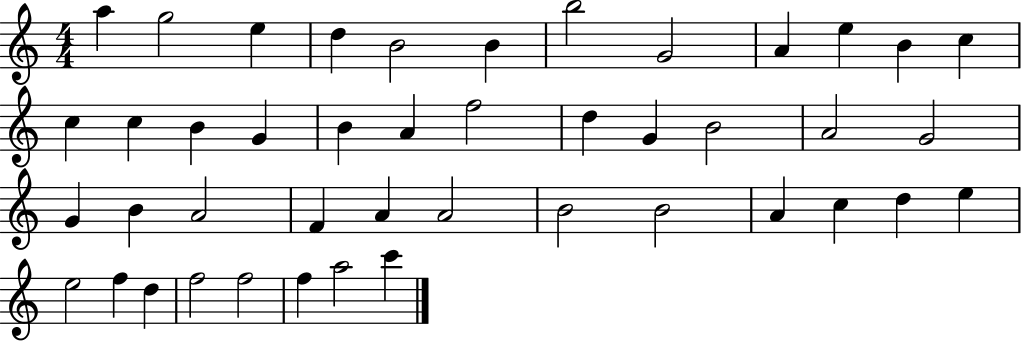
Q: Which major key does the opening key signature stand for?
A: C major